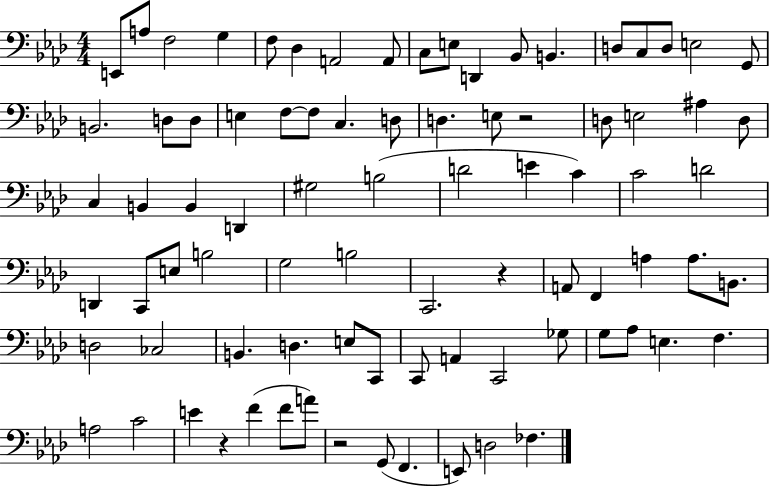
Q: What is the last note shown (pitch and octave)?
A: Fb3